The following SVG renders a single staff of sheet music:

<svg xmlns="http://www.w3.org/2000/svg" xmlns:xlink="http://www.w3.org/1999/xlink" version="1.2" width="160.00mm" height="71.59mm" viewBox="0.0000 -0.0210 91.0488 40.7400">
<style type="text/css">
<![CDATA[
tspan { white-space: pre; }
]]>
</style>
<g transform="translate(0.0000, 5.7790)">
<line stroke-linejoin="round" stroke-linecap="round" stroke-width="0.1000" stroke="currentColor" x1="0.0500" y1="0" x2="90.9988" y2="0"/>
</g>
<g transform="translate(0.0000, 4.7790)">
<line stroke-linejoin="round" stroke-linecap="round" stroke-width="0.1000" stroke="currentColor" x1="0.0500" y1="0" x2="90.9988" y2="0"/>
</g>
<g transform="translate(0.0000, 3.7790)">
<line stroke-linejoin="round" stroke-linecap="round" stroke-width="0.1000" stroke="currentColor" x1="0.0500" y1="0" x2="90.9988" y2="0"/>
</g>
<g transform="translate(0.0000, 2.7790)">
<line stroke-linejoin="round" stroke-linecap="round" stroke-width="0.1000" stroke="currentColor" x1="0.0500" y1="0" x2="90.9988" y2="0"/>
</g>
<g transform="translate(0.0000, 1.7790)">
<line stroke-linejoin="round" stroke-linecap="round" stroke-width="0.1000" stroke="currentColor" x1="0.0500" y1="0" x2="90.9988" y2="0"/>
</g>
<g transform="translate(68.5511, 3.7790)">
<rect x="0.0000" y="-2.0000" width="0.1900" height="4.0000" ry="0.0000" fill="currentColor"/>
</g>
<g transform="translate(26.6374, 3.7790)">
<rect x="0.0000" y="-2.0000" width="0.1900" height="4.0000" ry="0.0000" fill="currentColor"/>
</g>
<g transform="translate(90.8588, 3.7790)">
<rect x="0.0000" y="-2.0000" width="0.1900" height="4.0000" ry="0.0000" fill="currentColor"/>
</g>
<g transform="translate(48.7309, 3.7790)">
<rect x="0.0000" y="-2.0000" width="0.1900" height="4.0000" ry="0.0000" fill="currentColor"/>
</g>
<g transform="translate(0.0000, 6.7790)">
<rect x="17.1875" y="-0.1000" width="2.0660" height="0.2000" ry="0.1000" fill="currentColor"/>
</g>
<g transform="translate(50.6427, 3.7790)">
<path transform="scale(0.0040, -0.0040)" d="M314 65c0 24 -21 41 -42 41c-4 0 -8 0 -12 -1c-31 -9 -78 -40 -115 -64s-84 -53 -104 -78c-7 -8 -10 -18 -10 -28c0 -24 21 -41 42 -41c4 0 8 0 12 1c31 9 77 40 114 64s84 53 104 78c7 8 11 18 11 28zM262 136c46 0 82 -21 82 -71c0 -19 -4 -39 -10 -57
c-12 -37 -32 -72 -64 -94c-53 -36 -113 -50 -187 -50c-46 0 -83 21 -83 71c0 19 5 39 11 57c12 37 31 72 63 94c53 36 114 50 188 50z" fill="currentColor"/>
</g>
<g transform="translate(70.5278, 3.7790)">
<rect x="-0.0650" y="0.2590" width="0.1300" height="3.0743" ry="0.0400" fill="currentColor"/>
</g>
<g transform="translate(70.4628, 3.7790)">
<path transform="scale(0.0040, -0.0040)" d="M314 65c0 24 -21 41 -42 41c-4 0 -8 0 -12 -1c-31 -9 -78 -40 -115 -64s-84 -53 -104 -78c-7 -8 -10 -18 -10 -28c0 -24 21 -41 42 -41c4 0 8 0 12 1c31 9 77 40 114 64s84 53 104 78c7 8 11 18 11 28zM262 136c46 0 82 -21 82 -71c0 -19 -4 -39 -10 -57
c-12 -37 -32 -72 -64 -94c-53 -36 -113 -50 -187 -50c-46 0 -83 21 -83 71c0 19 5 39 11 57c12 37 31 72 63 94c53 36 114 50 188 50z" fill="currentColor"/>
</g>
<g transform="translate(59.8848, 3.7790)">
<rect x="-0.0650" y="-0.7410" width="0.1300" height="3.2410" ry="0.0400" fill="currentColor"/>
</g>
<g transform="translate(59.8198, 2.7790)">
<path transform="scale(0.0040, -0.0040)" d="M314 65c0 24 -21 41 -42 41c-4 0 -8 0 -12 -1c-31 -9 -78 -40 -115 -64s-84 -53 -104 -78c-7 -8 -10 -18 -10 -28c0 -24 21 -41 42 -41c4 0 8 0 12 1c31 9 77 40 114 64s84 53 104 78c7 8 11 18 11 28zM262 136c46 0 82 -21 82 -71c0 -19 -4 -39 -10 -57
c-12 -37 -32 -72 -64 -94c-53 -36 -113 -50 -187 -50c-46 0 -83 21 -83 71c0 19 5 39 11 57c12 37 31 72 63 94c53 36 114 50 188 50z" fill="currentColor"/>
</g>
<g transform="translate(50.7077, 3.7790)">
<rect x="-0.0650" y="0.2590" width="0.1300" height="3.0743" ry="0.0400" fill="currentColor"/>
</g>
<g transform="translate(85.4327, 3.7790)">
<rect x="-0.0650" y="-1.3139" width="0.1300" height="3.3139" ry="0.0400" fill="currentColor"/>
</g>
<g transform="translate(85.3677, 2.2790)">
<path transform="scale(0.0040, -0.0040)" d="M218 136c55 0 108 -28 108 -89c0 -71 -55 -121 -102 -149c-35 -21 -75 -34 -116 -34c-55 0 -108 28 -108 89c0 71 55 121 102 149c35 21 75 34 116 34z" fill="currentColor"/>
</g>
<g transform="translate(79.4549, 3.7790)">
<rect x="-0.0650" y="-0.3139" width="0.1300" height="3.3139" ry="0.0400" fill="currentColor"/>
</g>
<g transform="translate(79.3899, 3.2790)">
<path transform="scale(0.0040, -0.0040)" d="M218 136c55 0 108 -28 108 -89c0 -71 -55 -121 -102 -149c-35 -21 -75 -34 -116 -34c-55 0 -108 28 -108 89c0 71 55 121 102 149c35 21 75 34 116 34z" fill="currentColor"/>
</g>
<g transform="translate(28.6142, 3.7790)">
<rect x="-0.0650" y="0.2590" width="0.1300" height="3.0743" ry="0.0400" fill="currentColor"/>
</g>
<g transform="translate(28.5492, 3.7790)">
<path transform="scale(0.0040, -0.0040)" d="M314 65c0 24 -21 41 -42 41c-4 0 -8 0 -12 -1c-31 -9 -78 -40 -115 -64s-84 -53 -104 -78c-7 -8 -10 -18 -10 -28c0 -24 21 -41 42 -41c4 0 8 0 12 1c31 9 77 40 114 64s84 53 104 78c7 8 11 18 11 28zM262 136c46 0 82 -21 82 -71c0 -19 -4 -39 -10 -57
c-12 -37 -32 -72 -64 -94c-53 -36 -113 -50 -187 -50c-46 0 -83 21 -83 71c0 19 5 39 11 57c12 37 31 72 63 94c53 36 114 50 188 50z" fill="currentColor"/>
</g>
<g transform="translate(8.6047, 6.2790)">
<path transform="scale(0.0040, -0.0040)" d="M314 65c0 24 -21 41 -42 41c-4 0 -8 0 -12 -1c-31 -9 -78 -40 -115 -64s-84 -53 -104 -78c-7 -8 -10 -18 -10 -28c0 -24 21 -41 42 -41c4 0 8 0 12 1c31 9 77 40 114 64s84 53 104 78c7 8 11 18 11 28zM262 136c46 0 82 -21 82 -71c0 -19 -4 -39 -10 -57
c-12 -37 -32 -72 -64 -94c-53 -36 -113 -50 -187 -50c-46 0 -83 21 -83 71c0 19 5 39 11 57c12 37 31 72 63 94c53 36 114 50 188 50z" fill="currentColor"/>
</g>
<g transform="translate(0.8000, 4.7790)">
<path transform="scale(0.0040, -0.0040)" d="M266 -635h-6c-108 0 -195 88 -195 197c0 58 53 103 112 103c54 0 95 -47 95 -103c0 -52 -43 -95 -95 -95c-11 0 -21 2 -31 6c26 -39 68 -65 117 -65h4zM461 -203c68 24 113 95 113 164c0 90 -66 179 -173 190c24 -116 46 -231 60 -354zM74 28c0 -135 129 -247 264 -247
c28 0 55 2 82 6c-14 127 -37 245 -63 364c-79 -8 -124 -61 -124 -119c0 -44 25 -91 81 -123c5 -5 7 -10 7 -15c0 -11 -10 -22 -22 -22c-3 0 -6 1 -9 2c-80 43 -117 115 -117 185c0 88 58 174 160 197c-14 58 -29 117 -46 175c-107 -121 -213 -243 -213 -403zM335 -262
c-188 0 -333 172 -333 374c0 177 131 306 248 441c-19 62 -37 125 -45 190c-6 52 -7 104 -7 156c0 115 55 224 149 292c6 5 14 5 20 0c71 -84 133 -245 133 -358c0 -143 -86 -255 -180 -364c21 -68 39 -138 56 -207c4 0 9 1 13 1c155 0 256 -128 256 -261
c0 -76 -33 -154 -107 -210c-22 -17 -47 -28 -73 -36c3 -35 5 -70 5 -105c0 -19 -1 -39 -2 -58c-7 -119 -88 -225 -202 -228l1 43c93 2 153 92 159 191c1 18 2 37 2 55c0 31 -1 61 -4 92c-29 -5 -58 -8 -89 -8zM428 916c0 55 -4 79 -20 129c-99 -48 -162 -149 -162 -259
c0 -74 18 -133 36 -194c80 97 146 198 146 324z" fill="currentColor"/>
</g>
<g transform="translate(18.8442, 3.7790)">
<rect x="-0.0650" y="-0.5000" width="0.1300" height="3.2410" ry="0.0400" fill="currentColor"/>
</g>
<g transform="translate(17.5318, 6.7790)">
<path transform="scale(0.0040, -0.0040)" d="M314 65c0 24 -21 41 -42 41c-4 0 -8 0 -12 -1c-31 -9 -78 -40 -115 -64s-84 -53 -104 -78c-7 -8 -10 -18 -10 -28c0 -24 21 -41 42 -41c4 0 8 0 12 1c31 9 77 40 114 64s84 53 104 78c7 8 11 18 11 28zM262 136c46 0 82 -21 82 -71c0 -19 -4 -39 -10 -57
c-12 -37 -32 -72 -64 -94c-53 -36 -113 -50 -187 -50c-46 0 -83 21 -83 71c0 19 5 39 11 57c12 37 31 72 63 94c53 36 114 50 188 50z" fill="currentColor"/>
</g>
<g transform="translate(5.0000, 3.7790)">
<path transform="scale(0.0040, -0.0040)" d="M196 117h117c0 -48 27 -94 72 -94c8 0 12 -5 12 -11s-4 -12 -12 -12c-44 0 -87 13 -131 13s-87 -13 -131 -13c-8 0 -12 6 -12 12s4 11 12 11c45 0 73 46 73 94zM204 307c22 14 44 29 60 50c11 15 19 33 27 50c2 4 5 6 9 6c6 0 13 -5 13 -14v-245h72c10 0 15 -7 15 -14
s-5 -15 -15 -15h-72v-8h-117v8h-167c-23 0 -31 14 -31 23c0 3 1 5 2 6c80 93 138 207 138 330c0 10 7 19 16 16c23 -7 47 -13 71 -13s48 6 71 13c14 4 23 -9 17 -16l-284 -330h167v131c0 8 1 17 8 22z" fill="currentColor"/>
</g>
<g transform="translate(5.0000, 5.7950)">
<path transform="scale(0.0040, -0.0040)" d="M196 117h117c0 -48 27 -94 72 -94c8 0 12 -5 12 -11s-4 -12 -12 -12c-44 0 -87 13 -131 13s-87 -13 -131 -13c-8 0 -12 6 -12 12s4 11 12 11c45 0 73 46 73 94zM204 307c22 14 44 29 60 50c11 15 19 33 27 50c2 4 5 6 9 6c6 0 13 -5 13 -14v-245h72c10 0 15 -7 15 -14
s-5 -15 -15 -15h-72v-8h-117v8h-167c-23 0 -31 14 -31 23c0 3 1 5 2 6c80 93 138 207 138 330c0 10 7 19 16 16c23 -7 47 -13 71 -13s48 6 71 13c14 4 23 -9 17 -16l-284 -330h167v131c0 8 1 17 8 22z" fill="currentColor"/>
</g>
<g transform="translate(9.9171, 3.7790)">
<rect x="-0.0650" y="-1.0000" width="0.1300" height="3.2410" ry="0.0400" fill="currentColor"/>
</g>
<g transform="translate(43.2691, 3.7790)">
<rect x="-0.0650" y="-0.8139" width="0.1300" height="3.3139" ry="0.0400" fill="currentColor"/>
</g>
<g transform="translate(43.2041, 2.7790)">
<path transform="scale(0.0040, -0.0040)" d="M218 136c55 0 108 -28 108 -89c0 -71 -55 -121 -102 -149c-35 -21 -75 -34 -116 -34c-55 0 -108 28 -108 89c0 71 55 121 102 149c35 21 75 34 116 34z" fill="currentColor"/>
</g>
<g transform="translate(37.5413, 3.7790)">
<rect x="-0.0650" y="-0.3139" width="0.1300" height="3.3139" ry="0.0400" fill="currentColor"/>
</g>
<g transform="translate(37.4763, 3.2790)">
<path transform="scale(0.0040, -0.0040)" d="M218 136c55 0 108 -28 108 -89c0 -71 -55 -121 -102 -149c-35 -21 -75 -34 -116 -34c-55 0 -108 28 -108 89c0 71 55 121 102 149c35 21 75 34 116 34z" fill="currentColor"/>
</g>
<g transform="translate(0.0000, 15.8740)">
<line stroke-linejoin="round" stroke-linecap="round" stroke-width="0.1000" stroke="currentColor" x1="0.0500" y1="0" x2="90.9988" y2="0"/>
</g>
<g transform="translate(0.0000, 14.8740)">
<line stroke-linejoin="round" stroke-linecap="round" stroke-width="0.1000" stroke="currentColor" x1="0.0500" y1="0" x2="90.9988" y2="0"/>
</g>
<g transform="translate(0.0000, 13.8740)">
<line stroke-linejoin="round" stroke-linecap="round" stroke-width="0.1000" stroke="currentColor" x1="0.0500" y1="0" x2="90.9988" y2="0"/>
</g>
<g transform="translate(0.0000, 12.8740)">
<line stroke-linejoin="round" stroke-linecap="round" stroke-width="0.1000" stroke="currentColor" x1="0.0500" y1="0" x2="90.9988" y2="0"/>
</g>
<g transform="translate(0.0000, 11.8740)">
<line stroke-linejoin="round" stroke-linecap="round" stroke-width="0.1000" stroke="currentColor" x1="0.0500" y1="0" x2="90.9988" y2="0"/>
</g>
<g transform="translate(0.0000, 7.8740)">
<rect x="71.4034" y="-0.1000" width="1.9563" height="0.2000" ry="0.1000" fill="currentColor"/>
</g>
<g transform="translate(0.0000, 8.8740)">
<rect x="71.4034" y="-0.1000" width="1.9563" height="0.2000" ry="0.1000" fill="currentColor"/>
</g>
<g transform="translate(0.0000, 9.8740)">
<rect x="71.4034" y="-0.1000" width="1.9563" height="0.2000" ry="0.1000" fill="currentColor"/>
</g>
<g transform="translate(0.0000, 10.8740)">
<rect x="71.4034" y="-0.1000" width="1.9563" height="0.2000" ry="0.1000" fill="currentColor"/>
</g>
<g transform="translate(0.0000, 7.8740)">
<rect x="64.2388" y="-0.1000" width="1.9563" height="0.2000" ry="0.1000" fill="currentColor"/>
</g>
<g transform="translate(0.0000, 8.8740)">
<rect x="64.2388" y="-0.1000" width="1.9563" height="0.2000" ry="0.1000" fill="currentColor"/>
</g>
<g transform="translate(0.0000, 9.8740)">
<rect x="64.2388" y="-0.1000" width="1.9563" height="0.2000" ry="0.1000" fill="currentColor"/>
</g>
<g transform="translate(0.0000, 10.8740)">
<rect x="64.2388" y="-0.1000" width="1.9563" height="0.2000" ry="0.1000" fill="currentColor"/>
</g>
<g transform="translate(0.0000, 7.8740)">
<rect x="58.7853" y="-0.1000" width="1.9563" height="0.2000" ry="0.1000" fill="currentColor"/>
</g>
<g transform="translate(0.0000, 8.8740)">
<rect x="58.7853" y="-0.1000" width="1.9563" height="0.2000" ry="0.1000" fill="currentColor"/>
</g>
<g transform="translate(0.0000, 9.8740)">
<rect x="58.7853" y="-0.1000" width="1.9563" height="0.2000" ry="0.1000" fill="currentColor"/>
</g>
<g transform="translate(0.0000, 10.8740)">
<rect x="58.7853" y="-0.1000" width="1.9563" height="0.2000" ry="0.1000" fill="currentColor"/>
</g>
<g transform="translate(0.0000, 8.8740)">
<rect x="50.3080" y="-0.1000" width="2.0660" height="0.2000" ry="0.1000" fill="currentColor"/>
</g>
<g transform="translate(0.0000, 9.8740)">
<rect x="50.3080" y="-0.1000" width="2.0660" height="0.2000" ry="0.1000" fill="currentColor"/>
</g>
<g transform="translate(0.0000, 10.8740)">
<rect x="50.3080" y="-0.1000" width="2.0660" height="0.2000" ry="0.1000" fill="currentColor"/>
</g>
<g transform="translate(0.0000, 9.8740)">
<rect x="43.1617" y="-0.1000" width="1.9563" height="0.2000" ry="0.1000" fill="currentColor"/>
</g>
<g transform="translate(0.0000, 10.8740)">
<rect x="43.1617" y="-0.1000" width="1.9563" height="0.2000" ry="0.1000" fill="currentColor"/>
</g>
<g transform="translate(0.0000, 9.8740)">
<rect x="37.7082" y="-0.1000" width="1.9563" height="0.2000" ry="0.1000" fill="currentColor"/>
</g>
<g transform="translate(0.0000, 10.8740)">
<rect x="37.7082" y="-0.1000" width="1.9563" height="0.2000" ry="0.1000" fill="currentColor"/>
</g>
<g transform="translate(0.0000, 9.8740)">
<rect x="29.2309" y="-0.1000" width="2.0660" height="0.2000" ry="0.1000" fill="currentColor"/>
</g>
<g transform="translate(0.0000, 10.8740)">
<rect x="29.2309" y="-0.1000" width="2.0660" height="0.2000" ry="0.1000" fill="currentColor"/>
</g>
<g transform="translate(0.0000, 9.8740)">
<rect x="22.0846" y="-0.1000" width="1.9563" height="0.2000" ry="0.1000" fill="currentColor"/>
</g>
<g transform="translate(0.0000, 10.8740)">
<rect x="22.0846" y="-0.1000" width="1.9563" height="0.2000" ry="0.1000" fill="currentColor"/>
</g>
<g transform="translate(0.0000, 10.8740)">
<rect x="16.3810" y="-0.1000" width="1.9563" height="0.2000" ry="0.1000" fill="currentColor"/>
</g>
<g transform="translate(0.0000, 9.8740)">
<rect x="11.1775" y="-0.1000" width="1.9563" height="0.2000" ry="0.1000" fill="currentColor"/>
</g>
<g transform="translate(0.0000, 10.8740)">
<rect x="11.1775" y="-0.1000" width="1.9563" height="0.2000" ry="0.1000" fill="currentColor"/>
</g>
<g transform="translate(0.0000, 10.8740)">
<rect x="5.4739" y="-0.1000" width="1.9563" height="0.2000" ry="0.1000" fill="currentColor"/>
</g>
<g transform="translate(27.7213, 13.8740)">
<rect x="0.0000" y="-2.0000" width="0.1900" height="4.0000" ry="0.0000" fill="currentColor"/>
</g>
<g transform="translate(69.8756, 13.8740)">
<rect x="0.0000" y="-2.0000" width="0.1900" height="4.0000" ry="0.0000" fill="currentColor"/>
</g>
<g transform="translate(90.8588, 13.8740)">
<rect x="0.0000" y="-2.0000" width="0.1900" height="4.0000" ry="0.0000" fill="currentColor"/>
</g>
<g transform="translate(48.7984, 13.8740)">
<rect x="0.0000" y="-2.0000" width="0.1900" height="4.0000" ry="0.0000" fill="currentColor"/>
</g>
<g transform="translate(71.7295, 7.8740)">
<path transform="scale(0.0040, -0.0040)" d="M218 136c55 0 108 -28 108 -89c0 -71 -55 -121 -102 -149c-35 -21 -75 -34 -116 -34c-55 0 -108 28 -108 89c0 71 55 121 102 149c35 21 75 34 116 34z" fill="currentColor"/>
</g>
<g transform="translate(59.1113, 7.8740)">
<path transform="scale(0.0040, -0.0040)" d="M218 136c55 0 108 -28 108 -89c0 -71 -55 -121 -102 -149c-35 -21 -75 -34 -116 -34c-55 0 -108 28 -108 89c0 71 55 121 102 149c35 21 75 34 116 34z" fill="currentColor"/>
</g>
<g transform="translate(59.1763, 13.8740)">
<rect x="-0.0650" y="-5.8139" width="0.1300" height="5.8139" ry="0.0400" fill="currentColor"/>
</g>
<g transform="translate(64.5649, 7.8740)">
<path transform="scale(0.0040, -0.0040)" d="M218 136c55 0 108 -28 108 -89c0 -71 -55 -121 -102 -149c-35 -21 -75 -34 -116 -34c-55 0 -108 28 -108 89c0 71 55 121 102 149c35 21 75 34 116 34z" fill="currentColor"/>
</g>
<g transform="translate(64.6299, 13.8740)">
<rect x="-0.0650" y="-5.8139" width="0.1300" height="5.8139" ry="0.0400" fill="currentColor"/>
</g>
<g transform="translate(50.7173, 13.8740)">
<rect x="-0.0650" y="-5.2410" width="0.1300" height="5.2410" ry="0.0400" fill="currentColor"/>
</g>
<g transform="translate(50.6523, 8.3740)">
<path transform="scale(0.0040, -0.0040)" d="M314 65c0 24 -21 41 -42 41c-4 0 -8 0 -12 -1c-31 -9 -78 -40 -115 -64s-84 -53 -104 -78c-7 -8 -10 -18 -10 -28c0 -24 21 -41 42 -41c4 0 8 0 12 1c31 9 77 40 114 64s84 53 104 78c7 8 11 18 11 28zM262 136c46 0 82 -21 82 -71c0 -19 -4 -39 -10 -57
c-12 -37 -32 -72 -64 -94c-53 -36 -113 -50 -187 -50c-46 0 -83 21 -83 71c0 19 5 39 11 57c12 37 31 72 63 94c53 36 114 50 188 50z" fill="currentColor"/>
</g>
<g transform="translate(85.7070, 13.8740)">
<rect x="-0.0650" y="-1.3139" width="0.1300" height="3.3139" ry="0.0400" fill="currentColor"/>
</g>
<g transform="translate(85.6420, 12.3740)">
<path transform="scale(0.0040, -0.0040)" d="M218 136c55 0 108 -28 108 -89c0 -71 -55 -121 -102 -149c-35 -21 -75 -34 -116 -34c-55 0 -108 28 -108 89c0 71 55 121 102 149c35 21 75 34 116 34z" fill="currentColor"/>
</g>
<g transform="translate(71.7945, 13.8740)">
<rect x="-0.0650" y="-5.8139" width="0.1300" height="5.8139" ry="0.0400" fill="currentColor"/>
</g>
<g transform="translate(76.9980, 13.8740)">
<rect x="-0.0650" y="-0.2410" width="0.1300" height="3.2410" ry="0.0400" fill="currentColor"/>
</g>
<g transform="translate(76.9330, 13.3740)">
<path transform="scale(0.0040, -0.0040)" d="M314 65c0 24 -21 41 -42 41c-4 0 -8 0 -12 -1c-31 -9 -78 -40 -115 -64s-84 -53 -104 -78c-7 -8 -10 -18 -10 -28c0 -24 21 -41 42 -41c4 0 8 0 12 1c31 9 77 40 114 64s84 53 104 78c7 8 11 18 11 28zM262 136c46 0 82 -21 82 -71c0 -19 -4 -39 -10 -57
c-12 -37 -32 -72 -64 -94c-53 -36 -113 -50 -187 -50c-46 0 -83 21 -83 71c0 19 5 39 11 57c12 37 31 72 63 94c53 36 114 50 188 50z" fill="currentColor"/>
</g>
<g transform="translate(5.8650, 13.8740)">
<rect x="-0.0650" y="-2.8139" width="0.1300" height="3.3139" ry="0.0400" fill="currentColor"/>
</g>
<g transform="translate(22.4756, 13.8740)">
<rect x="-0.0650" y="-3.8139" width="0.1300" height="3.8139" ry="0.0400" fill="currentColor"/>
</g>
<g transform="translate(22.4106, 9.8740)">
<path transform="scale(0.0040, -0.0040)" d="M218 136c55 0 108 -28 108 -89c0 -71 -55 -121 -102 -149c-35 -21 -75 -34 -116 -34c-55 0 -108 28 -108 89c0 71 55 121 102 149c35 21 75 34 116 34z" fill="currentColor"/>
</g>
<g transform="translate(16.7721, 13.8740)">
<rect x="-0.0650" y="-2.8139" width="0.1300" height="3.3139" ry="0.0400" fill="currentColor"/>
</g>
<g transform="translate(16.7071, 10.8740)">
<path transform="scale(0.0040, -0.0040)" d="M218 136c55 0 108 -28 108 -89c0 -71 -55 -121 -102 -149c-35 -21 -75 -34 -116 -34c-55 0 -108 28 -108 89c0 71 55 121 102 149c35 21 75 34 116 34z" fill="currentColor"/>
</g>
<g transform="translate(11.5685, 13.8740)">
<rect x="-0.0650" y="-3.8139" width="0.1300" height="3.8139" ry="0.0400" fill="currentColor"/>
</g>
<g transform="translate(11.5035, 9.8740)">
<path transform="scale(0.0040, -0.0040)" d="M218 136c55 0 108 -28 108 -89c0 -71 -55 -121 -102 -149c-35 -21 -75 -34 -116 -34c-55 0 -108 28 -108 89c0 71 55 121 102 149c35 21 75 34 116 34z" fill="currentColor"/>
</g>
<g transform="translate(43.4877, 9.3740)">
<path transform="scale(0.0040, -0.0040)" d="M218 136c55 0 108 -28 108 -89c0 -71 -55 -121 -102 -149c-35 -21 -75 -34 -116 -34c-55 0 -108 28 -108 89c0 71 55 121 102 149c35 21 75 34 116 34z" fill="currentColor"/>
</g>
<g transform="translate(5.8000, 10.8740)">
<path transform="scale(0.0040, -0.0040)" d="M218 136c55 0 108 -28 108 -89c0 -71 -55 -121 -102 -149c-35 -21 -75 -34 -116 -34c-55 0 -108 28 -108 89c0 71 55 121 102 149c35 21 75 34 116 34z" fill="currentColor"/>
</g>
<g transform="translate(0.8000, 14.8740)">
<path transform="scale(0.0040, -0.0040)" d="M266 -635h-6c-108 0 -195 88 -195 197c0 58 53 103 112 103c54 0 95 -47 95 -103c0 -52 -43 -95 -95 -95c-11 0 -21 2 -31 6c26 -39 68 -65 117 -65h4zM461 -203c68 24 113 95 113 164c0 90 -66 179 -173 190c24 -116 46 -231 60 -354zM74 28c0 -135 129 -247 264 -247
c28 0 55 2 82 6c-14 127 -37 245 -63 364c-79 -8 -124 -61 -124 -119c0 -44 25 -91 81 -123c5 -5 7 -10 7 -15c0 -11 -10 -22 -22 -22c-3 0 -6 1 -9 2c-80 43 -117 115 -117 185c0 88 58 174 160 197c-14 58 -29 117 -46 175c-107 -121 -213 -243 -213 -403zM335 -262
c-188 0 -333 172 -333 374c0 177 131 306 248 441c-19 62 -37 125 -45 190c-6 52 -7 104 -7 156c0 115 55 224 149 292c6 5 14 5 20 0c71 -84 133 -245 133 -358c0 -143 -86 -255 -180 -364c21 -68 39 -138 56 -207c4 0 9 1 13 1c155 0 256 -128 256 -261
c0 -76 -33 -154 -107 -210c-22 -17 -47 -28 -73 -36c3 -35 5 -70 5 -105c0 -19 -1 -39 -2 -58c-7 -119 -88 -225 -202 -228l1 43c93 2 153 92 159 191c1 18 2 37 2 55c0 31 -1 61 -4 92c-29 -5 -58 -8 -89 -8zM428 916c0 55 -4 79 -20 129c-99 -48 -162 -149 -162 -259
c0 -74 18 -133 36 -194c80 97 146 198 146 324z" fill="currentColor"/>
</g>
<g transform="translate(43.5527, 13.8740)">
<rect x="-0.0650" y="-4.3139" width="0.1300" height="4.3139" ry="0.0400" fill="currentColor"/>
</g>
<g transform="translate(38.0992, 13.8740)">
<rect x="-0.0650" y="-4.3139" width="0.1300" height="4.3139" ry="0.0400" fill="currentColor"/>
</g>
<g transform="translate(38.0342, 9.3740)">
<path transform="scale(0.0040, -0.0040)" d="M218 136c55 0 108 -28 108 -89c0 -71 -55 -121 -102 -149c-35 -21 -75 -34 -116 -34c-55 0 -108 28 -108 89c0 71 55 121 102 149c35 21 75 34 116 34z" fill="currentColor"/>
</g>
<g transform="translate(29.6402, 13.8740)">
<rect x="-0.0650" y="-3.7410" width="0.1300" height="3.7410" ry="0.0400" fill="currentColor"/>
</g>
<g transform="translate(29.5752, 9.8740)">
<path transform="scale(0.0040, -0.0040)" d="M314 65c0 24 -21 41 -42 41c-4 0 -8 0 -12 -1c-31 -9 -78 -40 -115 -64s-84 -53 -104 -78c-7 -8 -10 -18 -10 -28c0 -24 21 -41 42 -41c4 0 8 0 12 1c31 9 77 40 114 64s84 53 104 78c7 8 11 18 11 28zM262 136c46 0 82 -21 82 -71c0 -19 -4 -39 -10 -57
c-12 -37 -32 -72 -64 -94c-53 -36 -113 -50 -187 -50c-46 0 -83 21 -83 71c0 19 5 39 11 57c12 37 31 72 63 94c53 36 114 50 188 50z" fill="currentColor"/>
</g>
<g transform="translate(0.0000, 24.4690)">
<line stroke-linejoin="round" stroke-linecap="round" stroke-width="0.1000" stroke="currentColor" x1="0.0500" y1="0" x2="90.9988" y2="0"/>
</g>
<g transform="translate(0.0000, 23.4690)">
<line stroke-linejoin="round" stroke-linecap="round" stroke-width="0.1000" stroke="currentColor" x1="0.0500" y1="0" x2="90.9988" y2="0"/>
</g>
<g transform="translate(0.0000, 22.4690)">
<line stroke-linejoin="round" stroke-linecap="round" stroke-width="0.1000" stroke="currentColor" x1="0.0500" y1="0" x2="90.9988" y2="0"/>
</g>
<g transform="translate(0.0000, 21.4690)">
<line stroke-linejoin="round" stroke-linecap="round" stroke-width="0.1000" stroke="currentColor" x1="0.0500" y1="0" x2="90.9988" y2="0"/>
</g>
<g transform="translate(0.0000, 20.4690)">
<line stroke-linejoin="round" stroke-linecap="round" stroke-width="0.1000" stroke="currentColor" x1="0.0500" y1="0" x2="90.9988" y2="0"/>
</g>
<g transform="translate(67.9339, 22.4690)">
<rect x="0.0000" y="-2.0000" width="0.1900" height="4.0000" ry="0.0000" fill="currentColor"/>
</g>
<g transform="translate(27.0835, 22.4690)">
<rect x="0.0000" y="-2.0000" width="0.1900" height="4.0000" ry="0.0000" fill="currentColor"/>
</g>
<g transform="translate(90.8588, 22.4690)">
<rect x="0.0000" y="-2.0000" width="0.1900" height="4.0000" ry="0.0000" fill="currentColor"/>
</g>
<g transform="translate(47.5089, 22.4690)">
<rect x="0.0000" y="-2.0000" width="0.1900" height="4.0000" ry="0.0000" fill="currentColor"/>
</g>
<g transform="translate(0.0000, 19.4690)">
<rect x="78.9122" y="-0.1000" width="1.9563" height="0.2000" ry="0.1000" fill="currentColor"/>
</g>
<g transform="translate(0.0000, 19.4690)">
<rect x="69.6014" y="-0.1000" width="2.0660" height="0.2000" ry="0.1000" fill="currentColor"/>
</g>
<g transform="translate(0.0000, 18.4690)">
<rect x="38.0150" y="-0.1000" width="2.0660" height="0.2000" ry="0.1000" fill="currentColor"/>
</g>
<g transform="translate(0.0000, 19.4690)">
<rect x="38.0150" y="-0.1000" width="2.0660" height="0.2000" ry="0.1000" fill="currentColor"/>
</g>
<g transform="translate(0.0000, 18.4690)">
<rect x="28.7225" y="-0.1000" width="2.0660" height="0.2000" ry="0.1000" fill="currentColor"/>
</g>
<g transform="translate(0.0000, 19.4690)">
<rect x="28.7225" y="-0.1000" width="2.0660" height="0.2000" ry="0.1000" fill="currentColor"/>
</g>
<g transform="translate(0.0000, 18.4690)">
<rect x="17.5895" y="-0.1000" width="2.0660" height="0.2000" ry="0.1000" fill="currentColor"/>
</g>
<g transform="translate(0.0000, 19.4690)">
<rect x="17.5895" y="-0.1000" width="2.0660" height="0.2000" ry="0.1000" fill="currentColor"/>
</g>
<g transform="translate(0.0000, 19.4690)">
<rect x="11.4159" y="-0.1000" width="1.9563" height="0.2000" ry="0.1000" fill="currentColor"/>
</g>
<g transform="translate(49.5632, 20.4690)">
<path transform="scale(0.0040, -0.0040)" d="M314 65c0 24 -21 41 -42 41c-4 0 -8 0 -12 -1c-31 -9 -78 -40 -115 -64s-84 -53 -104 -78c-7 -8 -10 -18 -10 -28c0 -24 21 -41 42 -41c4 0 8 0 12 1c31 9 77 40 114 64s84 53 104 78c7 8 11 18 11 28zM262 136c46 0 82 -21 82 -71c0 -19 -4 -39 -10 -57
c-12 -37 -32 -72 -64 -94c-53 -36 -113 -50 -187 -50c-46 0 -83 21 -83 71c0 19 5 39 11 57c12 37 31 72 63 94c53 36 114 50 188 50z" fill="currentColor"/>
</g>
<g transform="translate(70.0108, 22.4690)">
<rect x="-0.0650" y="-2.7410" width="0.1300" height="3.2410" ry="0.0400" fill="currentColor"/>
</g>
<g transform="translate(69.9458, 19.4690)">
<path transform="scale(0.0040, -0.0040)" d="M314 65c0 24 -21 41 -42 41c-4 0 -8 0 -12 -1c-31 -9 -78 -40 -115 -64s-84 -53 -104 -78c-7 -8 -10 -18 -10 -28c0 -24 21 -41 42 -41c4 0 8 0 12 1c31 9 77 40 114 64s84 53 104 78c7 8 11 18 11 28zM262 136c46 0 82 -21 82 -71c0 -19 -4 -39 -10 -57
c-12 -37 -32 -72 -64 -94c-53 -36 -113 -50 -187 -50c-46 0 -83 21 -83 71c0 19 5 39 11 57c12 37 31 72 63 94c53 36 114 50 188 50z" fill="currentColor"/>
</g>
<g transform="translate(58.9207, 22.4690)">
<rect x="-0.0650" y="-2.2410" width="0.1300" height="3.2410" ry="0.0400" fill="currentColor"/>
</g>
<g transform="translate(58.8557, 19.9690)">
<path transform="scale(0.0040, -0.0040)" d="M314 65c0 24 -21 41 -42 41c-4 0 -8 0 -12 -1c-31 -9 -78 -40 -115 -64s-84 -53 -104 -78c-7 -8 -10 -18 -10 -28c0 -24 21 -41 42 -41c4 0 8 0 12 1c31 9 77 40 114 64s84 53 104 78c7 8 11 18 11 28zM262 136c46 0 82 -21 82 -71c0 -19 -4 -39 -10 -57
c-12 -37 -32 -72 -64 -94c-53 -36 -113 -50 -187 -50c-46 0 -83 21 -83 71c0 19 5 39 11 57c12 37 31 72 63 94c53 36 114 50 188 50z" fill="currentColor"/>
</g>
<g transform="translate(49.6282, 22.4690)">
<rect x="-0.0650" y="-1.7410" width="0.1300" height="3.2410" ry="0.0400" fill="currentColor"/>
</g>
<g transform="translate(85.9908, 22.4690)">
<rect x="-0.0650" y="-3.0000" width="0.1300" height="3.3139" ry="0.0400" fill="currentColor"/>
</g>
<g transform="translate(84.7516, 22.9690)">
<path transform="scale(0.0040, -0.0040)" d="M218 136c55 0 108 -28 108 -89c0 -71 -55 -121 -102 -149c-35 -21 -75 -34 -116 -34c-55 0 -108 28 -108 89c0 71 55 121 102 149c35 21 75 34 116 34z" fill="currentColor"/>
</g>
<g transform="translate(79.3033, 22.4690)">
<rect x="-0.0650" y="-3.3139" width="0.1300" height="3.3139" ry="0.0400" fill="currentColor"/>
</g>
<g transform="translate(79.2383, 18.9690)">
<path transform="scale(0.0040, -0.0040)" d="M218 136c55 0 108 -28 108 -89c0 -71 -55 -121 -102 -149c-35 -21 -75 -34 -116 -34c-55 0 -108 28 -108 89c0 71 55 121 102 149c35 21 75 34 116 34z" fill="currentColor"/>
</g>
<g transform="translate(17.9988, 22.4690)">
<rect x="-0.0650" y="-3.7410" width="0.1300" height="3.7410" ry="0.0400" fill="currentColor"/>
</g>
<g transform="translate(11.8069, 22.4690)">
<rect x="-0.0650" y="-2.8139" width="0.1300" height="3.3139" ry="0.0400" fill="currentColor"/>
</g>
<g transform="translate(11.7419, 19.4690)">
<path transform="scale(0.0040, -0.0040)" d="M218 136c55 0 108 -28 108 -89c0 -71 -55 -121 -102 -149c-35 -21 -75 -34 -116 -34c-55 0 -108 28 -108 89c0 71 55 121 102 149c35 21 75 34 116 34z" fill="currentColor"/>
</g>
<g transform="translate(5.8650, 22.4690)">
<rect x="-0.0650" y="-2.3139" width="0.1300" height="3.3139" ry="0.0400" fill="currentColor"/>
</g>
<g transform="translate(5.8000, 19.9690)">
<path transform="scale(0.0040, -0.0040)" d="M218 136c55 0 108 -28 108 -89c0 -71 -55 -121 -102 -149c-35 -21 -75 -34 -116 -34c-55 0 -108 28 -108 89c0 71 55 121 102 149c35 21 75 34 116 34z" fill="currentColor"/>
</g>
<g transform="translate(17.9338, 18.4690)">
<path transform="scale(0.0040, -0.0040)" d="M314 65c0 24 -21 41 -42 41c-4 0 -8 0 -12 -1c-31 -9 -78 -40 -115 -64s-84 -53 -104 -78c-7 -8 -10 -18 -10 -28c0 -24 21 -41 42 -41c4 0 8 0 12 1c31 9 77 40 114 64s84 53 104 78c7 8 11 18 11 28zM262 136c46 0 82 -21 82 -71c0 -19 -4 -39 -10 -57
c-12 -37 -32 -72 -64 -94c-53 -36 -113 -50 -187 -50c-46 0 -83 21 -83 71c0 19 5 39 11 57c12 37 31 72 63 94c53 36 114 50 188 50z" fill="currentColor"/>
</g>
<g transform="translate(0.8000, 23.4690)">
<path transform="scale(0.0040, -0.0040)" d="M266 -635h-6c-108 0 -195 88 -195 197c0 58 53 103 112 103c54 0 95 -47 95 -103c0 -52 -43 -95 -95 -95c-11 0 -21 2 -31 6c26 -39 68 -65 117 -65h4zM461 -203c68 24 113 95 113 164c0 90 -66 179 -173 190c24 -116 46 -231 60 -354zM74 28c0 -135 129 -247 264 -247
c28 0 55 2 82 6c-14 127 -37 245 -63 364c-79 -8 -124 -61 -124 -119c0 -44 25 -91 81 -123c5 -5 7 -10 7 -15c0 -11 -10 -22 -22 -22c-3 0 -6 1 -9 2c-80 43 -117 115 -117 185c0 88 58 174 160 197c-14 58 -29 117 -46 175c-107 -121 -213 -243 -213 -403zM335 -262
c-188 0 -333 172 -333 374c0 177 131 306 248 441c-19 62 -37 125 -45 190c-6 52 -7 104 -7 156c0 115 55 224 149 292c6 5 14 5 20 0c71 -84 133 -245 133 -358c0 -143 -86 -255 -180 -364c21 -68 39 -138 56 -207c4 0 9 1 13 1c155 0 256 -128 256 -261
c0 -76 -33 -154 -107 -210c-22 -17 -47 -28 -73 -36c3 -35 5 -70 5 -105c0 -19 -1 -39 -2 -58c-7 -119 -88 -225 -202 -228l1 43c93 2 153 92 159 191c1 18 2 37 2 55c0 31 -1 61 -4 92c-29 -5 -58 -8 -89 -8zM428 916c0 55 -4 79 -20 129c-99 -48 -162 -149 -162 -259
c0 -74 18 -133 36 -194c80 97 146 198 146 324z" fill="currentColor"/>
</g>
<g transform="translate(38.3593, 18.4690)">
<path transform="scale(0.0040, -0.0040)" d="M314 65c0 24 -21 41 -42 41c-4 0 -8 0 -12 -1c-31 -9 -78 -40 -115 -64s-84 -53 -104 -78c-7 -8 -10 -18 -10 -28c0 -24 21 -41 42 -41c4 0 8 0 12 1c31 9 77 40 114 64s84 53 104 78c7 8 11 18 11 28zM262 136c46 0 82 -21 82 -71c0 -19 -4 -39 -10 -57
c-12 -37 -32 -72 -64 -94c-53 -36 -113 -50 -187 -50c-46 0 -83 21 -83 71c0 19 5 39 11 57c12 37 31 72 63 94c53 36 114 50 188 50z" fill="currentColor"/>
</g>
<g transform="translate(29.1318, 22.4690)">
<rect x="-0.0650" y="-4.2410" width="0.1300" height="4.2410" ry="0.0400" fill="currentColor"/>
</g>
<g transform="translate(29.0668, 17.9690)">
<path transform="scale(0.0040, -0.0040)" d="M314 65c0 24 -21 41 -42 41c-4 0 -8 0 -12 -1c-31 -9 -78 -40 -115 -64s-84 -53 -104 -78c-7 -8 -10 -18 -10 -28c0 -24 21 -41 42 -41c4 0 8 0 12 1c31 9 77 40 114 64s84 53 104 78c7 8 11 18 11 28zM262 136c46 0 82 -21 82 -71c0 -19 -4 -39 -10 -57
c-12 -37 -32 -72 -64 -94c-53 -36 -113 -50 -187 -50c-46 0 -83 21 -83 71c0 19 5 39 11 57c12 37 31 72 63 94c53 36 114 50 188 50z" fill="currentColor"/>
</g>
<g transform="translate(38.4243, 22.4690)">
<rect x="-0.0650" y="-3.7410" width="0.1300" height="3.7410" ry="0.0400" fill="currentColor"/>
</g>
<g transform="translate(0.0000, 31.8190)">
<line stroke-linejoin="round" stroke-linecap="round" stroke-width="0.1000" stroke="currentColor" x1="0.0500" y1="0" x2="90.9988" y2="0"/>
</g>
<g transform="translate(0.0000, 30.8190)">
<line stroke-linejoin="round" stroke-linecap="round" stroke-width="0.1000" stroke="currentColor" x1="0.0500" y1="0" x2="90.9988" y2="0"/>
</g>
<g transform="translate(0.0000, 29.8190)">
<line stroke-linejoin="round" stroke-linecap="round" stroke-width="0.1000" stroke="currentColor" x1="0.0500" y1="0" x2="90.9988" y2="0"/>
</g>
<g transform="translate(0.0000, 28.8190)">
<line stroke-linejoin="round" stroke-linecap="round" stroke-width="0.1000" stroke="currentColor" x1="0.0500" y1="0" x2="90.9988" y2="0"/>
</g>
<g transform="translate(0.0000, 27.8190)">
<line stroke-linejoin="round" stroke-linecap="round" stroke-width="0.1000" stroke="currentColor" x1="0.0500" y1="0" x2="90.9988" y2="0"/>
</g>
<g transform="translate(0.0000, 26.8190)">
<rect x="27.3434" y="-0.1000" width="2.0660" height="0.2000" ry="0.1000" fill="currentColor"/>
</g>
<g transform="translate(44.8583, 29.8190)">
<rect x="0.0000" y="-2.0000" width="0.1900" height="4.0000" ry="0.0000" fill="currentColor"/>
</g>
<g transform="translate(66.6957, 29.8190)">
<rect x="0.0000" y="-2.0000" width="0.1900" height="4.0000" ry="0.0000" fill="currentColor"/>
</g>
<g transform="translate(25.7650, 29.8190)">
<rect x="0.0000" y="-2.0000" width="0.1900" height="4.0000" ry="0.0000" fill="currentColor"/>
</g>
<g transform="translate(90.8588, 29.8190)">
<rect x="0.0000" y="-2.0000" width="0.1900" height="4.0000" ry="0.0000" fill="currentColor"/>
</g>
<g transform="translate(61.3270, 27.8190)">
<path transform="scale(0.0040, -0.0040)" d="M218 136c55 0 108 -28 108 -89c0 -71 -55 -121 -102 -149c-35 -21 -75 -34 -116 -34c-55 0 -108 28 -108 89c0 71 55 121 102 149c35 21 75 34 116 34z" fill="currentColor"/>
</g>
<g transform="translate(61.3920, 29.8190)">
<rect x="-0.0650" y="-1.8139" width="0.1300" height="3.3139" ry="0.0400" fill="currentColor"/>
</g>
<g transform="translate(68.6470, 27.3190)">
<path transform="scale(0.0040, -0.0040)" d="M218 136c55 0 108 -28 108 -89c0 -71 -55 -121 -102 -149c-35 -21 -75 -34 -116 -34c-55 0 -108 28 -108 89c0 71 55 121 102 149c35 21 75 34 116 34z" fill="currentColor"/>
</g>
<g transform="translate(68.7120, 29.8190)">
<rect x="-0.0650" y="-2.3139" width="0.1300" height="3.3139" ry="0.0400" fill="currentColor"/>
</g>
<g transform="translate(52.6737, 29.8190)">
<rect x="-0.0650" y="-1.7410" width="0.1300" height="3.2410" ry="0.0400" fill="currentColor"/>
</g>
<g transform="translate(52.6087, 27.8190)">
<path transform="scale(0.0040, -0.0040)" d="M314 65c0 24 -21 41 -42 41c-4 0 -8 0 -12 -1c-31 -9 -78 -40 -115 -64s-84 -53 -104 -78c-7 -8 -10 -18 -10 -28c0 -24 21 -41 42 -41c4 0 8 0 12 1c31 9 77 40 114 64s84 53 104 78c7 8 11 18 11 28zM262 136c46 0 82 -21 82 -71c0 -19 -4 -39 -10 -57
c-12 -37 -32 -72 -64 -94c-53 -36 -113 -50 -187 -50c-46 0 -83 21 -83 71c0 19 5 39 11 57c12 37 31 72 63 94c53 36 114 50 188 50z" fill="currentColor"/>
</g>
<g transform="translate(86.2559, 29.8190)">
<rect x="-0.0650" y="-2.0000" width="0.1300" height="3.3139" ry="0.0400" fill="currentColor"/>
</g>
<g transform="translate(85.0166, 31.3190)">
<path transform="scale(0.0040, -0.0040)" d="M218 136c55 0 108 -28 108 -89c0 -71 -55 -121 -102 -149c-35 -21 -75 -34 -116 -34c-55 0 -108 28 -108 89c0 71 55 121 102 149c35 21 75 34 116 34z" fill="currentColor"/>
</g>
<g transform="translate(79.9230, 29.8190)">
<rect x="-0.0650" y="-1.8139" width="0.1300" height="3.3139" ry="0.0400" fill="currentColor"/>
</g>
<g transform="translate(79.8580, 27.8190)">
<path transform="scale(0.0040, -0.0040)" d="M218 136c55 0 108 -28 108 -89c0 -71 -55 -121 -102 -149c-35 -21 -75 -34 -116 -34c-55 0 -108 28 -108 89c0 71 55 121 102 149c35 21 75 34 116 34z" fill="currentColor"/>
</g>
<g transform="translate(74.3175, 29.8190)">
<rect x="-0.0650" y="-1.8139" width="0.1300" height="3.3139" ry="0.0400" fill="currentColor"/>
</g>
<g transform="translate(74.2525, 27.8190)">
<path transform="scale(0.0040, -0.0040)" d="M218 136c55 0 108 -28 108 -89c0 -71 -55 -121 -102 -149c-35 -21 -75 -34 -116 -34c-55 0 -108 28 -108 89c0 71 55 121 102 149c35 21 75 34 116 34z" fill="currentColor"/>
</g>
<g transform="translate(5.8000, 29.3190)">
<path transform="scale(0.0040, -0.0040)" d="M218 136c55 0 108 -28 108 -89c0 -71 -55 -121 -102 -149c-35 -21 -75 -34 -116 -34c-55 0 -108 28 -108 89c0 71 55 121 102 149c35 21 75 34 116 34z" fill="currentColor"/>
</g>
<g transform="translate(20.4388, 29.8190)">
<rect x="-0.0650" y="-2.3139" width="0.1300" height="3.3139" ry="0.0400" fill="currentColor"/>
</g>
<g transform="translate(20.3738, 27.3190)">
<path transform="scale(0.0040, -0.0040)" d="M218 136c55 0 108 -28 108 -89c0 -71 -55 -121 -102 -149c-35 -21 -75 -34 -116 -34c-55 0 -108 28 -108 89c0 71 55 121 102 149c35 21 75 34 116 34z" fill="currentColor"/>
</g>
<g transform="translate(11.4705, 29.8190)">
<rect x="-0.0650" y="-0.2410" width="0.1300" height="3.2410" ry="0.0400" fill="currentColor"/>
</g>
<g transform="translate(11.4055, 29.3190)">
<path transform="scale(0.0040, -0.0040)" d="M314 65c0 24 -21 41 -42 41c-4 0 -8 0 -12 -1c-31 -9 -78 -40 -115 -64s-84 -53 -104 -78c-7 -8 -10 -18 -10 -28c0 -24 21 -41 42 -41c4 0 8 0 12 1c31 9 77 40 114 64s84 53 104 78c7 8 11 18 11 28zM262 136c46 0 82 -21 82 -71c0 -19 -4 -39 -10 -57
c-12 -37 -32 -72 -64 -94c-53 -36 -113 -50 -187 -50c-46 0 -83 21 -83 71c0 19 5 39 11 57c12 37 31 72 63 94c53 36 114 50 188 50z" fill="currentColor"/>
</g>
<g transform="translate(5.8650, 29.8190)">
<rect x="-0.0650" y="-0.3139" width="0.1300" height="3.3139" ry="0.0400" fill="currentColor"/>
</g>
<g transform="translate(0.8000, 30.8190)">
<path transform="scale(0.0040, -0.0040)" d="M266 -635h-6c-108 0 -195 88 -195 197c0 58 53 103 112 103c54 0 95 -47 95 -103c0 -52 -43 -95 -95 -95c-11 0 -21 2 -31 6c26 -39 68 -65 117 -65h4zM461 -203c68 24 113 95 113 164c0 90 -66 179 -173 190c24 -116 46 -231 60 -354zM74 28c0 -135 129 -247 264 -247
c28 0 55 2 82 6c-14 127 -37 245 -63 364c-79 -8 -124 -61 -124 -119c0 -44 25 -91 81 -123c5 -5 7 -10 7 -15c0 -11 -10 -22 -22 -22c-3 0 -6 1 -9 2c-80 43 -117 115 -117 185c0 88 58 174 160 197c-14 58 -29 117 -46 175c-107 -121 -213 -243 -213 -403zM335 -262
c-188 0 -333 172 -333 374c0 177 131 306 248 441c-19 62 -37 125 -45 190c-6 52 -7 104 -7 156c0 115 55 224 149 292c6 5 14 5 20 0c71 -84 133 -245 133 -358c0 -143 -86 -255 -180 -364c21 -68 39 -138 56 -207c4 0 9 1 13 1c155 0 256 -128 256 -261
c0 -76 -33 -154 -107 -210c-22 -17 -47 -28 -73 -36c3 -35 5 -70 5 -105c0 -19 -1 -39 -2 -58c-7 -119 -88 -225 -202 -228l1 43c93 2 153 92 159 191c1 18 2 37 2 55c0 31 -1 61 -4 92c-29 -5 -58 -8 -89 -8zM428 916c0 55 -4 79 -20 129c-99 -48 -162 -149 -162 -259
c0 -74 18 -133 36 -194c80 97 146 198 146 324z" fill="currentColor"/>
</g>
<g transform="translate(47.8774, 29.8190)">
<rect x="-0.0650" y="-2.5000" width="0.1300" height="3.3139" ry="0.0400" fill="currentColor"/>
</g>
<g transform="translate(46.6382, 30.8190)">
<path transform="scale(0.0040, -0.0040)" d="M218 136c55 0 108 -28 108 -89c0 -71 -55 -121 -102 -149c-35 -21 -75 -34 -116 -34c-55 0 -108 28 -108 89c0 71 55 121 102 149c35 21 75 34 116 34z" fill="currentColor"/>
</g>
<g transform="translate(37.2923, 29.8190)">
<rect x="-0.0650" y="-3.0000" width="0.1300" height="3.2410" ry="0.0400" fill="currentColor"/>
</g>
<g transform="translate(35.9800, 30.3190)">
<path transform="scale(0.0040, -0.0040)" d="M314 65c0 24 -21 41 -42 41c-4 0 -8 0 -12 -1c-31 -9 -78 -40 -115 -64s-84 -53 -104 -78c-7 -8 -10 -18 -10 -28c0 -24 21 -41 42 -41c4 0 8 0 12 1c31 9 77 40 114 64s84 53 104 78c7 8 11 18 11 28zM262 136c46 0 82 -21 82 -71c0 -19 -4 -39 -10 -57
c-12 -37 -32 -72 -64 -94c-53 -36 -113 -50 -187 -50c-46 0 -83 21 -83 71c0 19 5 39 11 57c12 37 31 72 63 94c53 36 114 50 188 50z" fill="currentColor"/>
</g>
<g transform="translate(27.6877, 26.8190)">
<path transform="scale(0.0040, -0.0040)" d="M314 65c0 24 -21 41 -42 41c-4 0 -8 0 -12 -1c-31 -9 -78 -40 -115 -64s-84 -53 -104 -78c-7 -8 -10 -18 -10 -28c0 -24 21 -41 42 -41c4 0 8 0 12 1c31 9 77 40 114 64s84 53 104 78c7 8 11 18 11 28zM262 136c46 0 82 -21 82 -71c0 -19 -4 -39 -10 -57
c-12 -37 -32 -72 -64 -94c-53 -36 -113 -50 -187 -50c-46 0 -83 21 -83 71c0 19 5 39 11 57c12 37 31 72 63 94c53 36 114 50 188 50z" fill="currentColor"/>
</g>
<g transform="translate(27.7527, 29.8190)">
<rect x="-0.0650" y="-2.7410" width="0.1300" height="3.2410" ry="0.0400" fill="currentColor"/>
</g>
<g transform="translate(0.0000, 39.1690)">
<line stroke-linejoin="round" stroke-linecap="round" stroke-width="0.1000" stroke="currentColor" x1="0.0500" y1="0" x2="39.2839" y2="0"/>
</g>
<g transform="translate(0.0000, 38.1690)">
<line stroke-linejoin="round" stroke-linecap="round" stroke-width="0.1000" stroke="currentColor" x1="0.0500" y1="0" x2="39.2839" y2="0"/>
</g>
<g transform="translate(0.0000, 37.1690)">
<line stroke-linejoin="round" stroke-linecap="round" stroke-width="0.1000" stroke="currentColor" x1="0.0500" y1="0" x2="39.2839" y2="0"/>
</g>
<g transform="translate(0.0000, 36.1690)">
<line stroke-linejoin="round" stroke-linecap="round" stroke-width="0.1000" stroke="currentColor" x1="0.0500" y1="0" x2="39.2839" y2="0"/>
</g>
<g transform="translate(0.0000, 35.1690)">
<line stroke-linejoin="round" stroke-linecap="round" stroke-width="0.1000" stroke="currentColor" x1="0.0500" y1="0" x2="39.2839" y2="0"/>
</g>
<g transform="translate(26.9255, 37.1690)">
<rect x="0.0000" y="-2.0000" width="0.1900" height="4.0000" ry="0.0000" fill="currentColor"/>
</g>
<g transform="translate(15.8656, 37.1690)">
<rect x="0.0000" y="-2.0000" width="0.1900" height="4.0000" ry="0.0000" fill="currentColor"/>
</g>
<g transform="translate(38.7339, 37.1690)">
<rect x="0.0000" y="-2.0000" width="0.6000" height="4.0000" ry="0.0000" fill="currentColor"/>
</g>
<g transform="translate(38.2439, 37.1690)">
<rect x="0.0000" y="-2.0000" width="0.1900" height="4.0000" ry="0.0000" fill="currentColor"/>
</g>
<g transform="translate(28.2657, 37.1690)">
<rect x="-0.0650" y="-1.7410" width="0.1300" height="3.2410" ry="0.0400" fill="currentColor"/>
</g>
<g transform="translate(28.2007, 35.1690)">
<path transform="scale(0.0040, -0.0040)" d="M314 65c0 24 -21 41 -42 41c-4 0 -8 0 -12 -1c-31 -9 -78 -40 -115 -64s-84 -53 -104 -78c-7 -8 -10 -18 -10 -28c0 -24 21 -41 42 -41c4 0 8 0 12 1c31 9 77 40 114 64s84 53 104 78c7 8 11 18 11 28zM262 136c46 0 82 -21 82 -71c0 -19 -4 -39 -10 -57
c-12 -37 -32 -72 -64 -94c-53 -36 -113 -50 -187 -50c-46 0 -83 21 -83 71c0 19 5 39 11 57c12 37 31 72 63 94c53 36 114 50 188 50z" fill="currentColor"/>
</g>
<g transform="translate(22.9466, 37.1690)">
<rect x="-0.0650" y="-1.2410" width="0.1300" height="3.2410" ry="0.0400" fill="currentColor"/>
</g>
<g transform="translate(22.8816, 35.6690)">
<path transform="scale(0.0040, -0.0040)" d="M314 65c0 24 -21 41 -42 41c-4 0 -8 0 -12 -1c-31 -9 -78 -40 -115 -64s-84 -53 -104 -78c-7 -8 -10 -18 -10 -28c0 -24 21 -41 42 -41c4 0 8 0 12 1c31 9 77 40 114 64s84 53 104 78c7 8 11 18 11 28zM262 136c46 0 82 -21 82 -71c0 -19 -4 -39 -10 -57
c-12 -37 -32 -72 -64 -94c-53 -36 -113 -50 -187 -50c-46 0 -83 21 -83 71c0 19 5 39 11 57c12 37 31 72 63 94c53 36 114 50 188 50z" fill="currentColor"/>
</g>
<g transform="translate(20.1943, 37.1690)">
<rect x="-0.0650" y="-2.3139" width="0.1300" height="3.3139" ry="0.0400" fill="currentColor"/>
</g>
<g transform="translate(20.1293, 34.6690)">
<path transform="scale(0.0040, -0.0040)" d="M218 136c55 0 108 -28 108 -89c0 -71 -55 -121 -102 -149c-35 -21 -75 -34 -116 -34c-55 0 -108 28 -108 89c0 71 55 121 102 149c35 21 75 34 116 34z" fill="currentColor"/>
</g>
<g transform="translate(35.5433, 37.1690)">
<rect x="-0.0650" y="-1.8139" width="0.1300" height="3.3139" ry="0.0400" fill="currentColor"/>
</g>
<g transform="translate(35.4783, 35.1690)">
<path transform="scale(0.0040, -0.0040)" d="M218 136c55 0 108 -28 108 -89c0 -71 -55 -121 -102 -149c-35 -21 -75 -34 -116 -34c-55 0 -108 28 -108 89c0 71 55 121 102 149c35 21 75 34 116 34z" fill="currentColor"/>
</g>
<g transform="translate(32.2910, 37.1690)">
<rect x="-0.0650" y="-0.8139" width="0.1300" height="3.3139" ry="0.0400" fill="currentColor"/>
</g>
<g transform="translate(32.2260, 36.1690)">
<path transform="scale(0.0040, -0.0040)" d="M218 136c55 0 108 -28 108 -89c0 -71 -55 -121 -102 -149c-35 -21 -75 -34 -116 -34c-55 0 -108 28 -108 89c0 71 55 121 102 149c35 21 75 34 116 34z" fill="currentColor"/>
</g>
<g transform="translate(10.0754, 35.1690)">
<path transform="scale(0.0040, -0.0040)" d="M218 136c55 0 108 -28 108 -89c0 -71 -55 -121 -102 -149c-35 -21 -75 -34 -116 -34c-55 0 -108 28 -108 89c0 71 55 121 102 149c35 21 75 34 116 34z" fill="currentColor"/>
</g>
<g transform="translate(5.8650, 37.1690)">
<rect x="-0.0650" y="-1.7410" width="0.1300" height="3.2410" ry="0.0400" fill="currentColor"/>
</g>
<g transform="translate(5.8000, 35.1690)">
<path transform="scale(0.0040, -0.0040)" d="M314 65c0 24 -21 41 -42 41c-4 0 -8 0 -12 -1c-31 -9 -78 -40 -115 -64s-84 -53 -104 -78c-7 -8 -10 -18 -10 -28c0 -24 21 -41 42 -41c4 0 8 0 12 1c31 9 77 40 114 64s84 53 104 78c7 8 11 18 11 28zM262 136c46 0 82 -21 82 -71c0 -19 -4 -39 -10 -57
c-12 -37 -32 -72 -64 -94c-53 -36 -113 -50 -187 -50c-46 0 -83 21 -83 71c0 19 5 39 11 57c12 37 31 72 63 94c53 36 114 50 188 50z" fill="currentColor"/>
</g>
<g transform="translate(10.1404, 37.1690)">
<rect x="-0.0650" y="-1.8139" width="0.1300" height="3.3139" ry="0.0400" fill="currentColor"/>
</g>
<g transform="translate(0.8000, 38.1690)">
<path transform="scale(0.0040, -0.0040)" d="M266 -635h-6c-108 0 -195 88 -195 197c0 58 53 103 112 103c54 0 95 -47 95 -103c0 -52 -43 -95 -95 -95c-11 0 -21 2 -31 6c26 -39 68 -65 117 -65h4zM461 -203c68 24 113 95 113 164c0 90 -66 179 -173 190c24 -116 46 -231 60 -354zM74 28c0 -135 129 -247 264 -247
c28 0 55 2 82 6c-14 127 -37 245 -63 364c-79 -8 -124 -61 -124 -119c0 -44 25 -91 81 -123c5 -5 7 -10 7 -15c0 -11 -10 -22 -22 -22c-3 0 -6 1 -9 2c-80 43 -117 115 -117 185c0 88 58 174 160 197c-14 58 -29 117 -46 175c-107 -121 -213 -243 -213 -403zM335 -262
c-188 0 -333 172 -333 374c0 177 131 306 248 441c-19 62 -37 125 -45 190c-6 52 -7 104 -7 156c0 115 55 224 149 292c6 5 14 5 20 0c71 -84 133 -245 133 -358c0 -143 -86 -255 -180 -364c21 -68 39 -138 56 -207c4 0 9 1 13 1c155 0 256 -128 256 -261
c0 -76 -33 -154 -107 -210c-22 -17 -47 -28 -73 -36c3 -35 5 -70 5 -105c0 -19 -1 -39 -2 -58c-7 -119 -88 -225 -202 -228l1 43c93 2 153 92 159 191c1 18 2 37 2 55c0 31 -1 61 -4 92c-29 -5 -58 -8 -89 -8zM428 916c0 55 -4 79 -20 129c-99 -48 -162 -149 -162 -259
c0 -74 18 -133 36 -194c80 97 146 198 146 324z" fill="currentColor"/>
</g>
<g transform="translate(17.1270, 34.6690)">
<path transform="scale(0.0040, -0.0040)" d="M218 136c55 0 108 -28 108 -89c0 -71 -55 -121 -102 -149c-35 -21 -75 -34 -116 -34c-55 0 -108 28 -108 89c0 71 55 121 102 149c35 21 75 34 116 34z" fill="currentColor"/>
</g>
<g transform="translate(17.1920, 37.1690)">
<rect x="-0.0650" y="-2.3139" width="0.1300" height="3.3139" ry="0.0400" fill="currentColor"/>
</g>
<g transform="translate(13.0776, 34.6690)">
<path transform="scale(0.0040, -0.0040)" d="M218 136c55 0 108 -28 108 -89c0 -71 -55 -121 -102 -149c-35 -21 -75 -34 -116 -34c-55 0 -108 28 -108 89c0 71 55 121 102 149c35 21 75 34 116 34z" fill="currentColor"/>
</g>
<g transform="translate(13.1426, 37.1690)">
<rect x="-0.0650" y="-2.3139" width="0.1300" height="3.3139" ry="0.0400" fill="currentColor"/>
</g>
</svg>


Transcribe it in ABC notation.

X:1
T:
M:4/4
L:1/8
K:C
D4 C4 | B4 c2 d2 | B4 d4 | B4 c2 e2 |
a2 c'2 a2 c'2 | c'4 d'2 d'2 | f'4 g'2 g'2 | g'2 c4 e2 |
g2 a2 c'4 | d'4 c'4 | f4 g4 | a4 b2 A2 |
c2 c4 g2 | a4 A4 | G2 f4 f2 | g2 f2 f2 F2 |
f4 f2 g2 | g2 g2 e4 | f4 d2 f2 |]